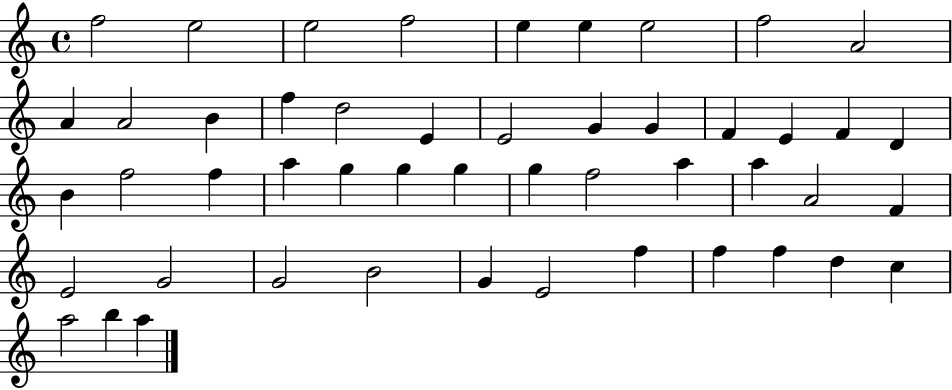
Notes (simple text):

F5/h E5/h E5/h F5/h E5/q E5/q E5/h F5/h A4/h A4/q A4/h B4/q F5/q D5/h E4/q E4/h G4/q G4/q F4/q E4/q F4/q D4/q B4/q F5/h F5/q A5/q G5/q G5/q G5/q G5/q F5/h A5/q A5/q A4/h F4/q E4/h G4/h G4/h B4/h G4/q E4/h F5/q F5/q F5/q D5/q C5/q A5/h B5/q A5/q